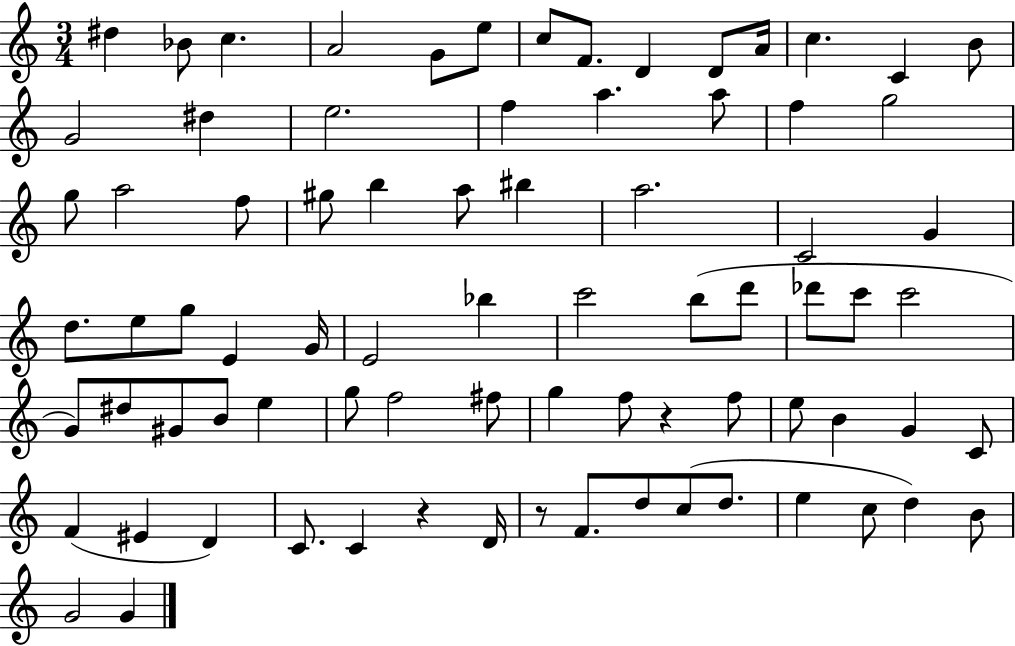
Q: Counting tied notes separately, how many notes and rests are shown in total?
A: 79